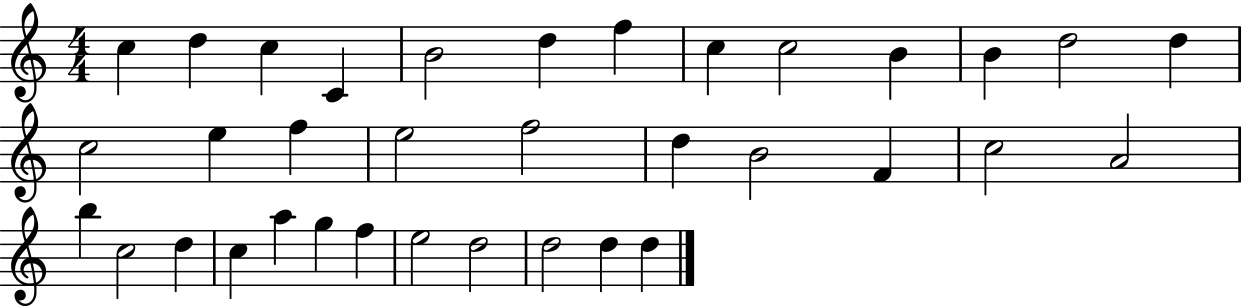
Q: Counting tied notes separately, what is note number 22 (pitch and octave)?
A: C5